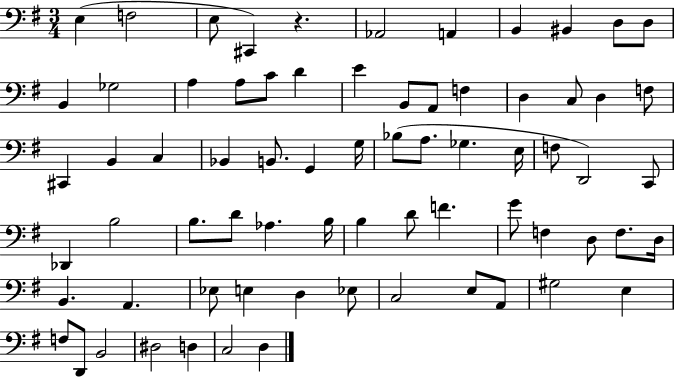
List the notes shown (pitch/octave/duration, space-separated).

E3/q F3/h E3/e C#2/q R/q. Ab2/h A2/q B2/q B#2/q D3/e D3/e B2/q Gb3/h A3/q A3/e C4/e D4/q E4/q B2/e A2/e F3/q D3/q C3/e D3/q F3/e C#2/q B2/q C3/q Bb2/q B2/e. G2/q G3/s Bb3/e A3/e. Gb3/q. E3/s F3/e D2/h C2/e Db2/q B3/h B3/e. D4/e Ab3/q. B3/s B3/q D4/e F4/q. G4/e F3/q D3/e F3/e. D3/s B2/q. A2/q. Eb3/e E3/q D3/q Eb3/e C3/h E3/e A2/e G#3/h E3/q F3/e D2/e B2/h D#3/h D3/q C3/h D3/q